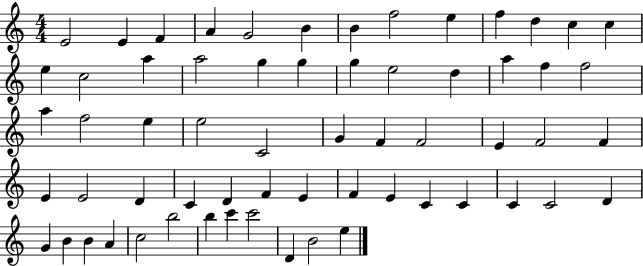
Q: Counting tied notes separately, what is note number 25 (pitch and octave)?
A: F5